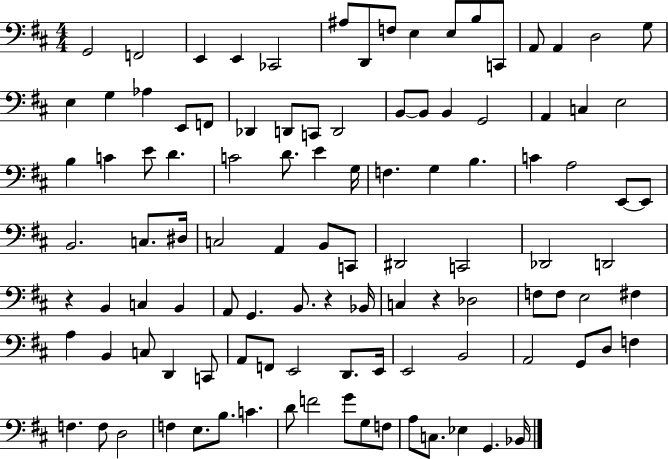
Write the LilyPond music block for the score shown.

{
  \clef bass
  \numericTimeSignature
  \time 4/4
  \key d \major
  g,2 f,2 | e,4 e,4 ces,2 | ais8 d,8 f8 e4 e8 b8 c,8 | a,8 a,4 d2 g8 | \break e4 g4 aes4 e,8 f,8 | des,4 d,8 c,8 d,2 | b,8~ b,8 b,4 g,2 | a,4 c4 e2 | \break b4 c'4 e'8 d'4. | c'2 d'8. e'4 g16 | f4. g4 b4. | c'4 a2 e,8~ e,8 | \break b,2. c8. dis16 | c2 a,4 b,8 c,8 | dis,2 c,2 | des,2 d,2 | \break r4 b,4 c4 b,4 | a,8 g,4. b,8. r4 bes,16 | c4 r4 des2 | f8 f8 e2 fis4 | \break a4 b,4 c8 d,4 c,8 | a,8 f,8 e,2 d,8. e,16 | e,2 b,2 | a,2 g,8 d8 f4 | \break f4. f8 d2 | f4 e8. b8. c'4. | d'8 f'2 g'8 g8 f8 | a8 c8. ees4 g,4. bes,16 | \break \bar "|."
}